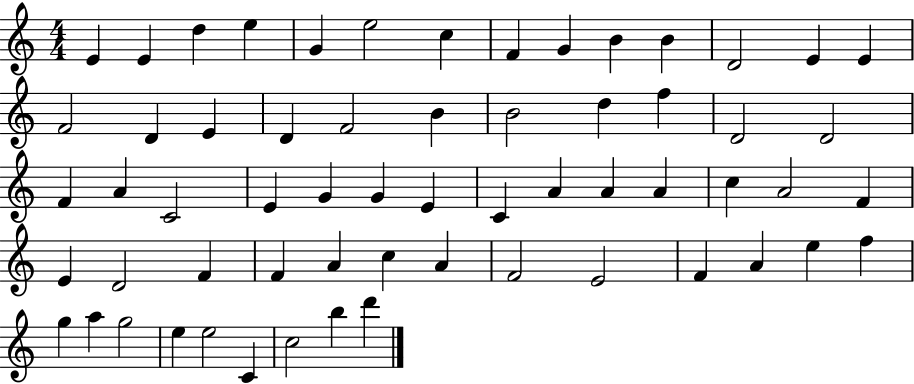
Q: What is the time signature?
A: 4/4